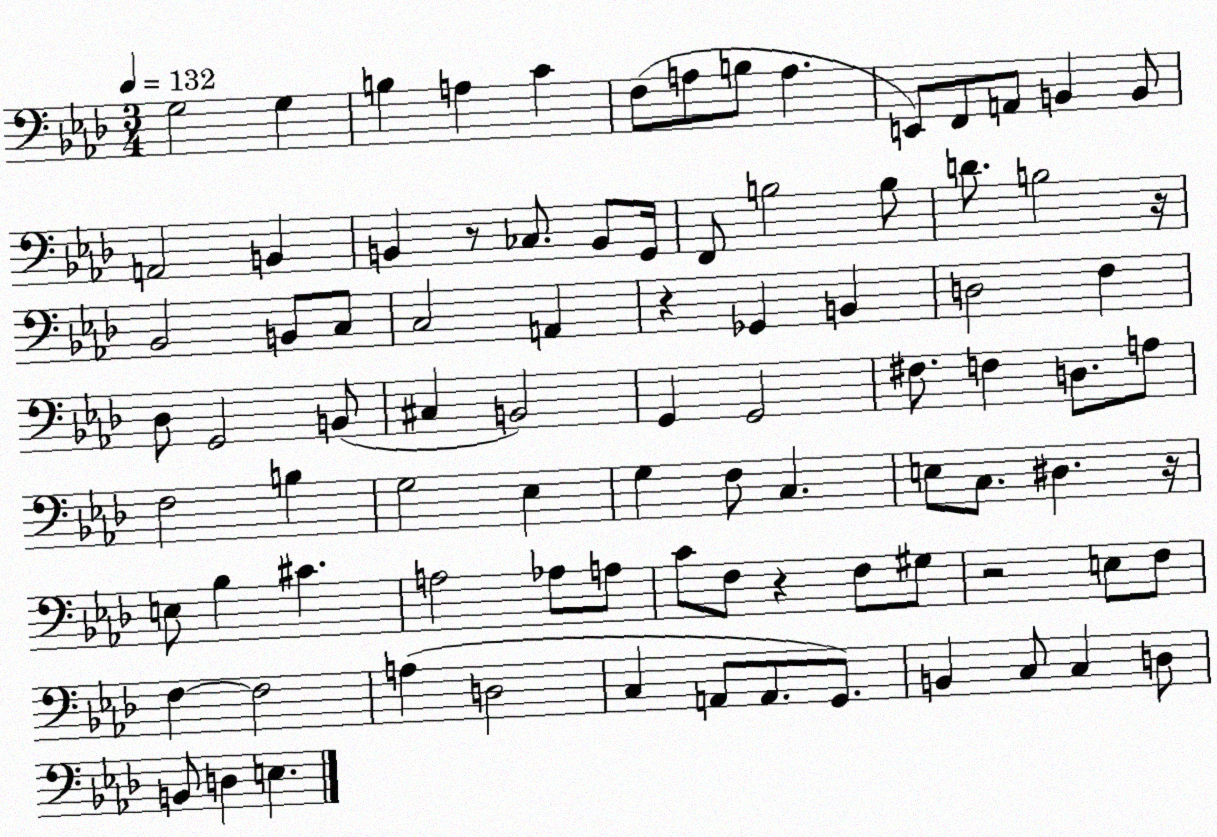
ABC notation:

X:1
T:
M:3/4
L:1/8
Q:1/4=132
K:Ab clef=bass
G,4 G,2 | =B,2 =A,2 C2 | (F, =A, =B, =A,3 | =E,,) F,, =A,, =B,,2 =B,, |
=A,,4 =B,,2 | =B,,2 z _C,3/2 =B,, G,,/2 | F,, =B,4 =B, | =D3/2 =B,4 z/2 |
B,,4 =B,, C, | C,4 =A,,2 | z2 _G,,2 =B,,2 | =D,4 F,2 |
D, G,,4 (=B,, | ^C,2 =B,,4) | G,,2 G,,4 | ^F,3/2 =F,2 =D,3/2 =A, |
F,4 =B,2 | G,4 E,2 | G,2 F, C,3 | =E, C,3/2 ^D,3 z/2 |
=E, B,2 ^C3 | =A,4 _A, =A, | C F, z2 F, ^G, | z4 =E, F, |
F,2- F,4 | (=A,2 =D,4 | C,2 =A,, =A,,3/2 G,,3/2) | =B,,2 C, C,2 =D, |
=B,, =D,2 =E,3 |]